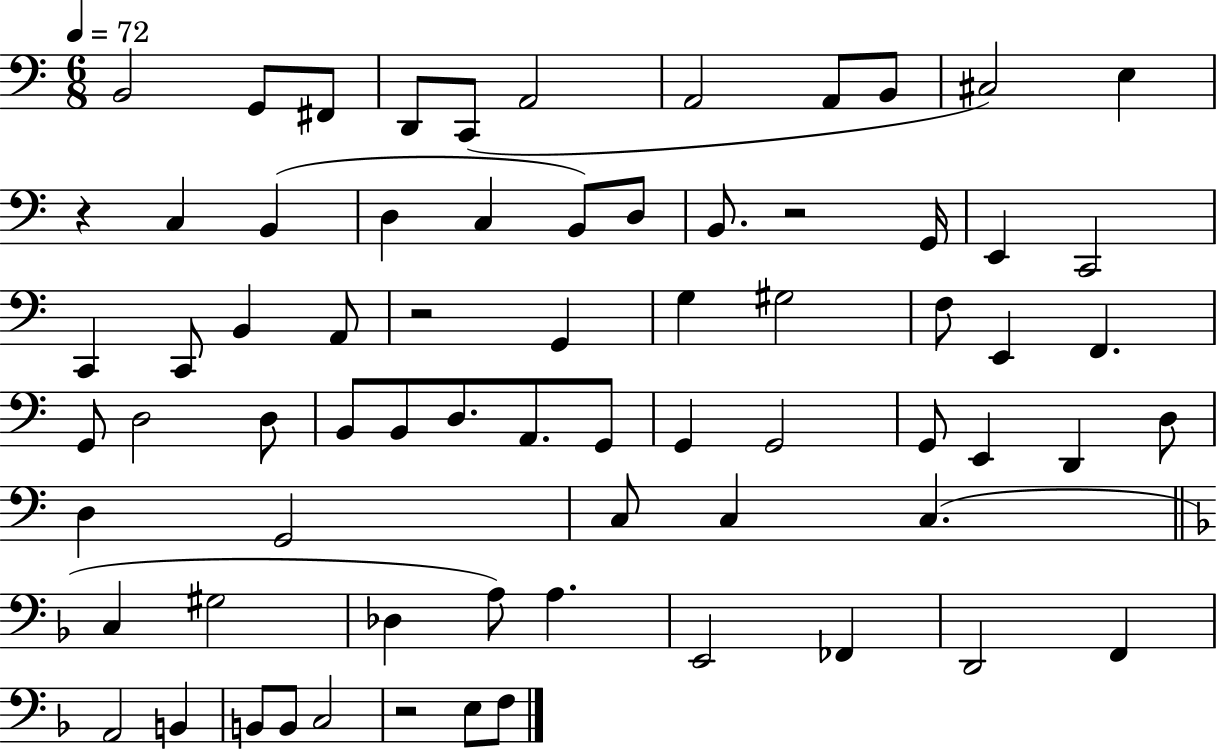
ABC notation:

X:1
T:
M:6/8
L:1/8
Q:1/4=72
K:C clef=bass
B,,4 G,, ^F,, | D,, (C,, A,,4 | A,,4 A,, B,, | ^C,4) E,2 |
z2 C,2 (B,,2 | D,2 C,2 B,,) D, | B,,3/2 z4 G,,/2 | E,,2 C,,4 |
C,,2 C,, B,,2 A,, | z4 G,,2 | G,2 ^G,4 | F, E,,2 F,,3 |
G,, D,4 D, | B,, B,, D,3/2 A,,3/2 G,, | G,,2 G,,4 | G,, E,,2 D,,2 D, |
D,2 G,,4 | C, C,2 (C,3 ||
K:F clef=bass
C,2 ^G,4 | _D,2 A,) A,3 | E,,4 _F,,2 | D,,4 F,,2 |
A,,4 =B,,2 | =B,, =B,, C,4 | z4 E, F, |]